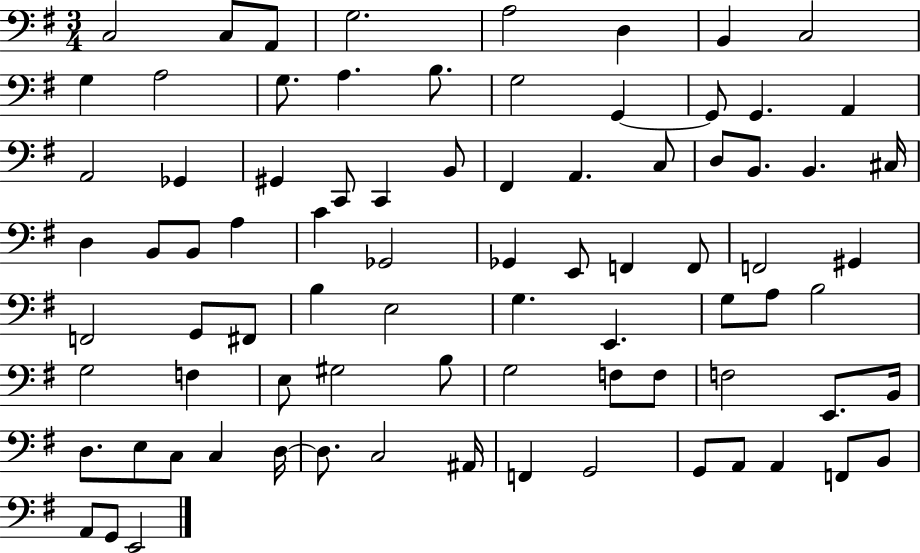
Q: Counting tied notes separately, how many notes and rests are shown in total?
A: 82